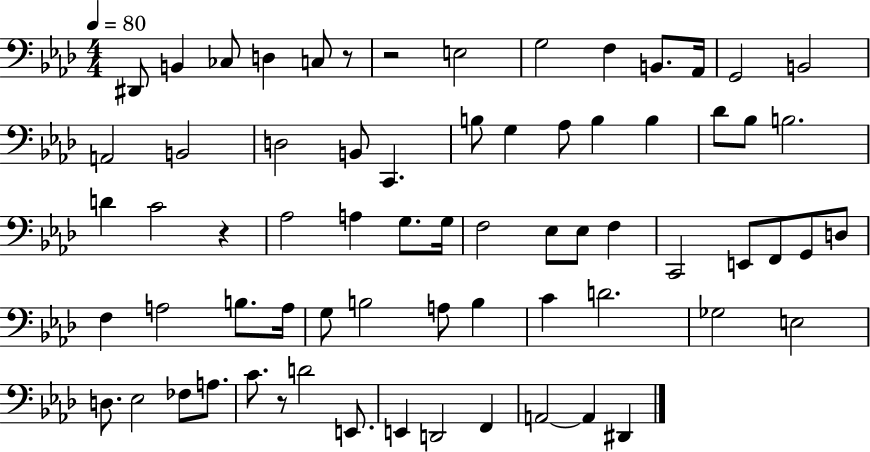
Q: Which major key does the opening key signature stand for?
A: Ab major